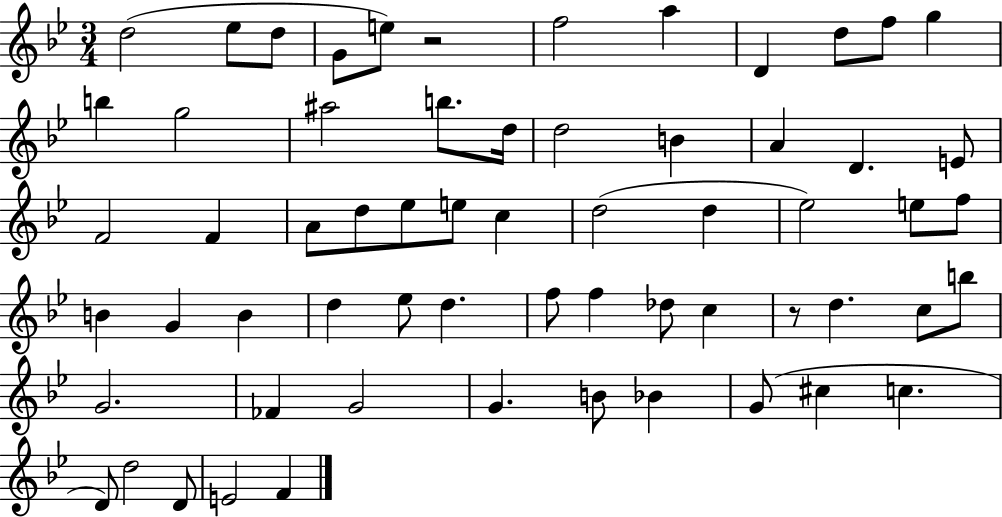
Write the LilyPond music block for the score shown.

{
  \clef treble
  \numericTimeSignature
  \time 3/4
  \key bes \major
  d''2( ees''8 d''8 | g'8 e''8) r2 | f''2 a''4 | d'4 d''8 f''8 g''4 | \break b''4 g''2 | ais''2 b''8. d''16 | d''2 b'4 | a'4 d'4. e'8 | \break f'2 f'4 | a'8 d''8 ees''8 e''8 c''4 | d''2( d''4 | ees''2) e''8 f''8 | \break b'4 g'4 b'4 | d''4 ees''8 d''4. | f''8 f''4 des''8 c''4 | r8 d''4. c''8 b''8 | \break g'2. | fes'4 g'2 | g'4. b'8 bes'4 | g'8( cis''4 c''4. | \break d'8) d''2 d'8 | e'2 f'4 | \bar "|."
}